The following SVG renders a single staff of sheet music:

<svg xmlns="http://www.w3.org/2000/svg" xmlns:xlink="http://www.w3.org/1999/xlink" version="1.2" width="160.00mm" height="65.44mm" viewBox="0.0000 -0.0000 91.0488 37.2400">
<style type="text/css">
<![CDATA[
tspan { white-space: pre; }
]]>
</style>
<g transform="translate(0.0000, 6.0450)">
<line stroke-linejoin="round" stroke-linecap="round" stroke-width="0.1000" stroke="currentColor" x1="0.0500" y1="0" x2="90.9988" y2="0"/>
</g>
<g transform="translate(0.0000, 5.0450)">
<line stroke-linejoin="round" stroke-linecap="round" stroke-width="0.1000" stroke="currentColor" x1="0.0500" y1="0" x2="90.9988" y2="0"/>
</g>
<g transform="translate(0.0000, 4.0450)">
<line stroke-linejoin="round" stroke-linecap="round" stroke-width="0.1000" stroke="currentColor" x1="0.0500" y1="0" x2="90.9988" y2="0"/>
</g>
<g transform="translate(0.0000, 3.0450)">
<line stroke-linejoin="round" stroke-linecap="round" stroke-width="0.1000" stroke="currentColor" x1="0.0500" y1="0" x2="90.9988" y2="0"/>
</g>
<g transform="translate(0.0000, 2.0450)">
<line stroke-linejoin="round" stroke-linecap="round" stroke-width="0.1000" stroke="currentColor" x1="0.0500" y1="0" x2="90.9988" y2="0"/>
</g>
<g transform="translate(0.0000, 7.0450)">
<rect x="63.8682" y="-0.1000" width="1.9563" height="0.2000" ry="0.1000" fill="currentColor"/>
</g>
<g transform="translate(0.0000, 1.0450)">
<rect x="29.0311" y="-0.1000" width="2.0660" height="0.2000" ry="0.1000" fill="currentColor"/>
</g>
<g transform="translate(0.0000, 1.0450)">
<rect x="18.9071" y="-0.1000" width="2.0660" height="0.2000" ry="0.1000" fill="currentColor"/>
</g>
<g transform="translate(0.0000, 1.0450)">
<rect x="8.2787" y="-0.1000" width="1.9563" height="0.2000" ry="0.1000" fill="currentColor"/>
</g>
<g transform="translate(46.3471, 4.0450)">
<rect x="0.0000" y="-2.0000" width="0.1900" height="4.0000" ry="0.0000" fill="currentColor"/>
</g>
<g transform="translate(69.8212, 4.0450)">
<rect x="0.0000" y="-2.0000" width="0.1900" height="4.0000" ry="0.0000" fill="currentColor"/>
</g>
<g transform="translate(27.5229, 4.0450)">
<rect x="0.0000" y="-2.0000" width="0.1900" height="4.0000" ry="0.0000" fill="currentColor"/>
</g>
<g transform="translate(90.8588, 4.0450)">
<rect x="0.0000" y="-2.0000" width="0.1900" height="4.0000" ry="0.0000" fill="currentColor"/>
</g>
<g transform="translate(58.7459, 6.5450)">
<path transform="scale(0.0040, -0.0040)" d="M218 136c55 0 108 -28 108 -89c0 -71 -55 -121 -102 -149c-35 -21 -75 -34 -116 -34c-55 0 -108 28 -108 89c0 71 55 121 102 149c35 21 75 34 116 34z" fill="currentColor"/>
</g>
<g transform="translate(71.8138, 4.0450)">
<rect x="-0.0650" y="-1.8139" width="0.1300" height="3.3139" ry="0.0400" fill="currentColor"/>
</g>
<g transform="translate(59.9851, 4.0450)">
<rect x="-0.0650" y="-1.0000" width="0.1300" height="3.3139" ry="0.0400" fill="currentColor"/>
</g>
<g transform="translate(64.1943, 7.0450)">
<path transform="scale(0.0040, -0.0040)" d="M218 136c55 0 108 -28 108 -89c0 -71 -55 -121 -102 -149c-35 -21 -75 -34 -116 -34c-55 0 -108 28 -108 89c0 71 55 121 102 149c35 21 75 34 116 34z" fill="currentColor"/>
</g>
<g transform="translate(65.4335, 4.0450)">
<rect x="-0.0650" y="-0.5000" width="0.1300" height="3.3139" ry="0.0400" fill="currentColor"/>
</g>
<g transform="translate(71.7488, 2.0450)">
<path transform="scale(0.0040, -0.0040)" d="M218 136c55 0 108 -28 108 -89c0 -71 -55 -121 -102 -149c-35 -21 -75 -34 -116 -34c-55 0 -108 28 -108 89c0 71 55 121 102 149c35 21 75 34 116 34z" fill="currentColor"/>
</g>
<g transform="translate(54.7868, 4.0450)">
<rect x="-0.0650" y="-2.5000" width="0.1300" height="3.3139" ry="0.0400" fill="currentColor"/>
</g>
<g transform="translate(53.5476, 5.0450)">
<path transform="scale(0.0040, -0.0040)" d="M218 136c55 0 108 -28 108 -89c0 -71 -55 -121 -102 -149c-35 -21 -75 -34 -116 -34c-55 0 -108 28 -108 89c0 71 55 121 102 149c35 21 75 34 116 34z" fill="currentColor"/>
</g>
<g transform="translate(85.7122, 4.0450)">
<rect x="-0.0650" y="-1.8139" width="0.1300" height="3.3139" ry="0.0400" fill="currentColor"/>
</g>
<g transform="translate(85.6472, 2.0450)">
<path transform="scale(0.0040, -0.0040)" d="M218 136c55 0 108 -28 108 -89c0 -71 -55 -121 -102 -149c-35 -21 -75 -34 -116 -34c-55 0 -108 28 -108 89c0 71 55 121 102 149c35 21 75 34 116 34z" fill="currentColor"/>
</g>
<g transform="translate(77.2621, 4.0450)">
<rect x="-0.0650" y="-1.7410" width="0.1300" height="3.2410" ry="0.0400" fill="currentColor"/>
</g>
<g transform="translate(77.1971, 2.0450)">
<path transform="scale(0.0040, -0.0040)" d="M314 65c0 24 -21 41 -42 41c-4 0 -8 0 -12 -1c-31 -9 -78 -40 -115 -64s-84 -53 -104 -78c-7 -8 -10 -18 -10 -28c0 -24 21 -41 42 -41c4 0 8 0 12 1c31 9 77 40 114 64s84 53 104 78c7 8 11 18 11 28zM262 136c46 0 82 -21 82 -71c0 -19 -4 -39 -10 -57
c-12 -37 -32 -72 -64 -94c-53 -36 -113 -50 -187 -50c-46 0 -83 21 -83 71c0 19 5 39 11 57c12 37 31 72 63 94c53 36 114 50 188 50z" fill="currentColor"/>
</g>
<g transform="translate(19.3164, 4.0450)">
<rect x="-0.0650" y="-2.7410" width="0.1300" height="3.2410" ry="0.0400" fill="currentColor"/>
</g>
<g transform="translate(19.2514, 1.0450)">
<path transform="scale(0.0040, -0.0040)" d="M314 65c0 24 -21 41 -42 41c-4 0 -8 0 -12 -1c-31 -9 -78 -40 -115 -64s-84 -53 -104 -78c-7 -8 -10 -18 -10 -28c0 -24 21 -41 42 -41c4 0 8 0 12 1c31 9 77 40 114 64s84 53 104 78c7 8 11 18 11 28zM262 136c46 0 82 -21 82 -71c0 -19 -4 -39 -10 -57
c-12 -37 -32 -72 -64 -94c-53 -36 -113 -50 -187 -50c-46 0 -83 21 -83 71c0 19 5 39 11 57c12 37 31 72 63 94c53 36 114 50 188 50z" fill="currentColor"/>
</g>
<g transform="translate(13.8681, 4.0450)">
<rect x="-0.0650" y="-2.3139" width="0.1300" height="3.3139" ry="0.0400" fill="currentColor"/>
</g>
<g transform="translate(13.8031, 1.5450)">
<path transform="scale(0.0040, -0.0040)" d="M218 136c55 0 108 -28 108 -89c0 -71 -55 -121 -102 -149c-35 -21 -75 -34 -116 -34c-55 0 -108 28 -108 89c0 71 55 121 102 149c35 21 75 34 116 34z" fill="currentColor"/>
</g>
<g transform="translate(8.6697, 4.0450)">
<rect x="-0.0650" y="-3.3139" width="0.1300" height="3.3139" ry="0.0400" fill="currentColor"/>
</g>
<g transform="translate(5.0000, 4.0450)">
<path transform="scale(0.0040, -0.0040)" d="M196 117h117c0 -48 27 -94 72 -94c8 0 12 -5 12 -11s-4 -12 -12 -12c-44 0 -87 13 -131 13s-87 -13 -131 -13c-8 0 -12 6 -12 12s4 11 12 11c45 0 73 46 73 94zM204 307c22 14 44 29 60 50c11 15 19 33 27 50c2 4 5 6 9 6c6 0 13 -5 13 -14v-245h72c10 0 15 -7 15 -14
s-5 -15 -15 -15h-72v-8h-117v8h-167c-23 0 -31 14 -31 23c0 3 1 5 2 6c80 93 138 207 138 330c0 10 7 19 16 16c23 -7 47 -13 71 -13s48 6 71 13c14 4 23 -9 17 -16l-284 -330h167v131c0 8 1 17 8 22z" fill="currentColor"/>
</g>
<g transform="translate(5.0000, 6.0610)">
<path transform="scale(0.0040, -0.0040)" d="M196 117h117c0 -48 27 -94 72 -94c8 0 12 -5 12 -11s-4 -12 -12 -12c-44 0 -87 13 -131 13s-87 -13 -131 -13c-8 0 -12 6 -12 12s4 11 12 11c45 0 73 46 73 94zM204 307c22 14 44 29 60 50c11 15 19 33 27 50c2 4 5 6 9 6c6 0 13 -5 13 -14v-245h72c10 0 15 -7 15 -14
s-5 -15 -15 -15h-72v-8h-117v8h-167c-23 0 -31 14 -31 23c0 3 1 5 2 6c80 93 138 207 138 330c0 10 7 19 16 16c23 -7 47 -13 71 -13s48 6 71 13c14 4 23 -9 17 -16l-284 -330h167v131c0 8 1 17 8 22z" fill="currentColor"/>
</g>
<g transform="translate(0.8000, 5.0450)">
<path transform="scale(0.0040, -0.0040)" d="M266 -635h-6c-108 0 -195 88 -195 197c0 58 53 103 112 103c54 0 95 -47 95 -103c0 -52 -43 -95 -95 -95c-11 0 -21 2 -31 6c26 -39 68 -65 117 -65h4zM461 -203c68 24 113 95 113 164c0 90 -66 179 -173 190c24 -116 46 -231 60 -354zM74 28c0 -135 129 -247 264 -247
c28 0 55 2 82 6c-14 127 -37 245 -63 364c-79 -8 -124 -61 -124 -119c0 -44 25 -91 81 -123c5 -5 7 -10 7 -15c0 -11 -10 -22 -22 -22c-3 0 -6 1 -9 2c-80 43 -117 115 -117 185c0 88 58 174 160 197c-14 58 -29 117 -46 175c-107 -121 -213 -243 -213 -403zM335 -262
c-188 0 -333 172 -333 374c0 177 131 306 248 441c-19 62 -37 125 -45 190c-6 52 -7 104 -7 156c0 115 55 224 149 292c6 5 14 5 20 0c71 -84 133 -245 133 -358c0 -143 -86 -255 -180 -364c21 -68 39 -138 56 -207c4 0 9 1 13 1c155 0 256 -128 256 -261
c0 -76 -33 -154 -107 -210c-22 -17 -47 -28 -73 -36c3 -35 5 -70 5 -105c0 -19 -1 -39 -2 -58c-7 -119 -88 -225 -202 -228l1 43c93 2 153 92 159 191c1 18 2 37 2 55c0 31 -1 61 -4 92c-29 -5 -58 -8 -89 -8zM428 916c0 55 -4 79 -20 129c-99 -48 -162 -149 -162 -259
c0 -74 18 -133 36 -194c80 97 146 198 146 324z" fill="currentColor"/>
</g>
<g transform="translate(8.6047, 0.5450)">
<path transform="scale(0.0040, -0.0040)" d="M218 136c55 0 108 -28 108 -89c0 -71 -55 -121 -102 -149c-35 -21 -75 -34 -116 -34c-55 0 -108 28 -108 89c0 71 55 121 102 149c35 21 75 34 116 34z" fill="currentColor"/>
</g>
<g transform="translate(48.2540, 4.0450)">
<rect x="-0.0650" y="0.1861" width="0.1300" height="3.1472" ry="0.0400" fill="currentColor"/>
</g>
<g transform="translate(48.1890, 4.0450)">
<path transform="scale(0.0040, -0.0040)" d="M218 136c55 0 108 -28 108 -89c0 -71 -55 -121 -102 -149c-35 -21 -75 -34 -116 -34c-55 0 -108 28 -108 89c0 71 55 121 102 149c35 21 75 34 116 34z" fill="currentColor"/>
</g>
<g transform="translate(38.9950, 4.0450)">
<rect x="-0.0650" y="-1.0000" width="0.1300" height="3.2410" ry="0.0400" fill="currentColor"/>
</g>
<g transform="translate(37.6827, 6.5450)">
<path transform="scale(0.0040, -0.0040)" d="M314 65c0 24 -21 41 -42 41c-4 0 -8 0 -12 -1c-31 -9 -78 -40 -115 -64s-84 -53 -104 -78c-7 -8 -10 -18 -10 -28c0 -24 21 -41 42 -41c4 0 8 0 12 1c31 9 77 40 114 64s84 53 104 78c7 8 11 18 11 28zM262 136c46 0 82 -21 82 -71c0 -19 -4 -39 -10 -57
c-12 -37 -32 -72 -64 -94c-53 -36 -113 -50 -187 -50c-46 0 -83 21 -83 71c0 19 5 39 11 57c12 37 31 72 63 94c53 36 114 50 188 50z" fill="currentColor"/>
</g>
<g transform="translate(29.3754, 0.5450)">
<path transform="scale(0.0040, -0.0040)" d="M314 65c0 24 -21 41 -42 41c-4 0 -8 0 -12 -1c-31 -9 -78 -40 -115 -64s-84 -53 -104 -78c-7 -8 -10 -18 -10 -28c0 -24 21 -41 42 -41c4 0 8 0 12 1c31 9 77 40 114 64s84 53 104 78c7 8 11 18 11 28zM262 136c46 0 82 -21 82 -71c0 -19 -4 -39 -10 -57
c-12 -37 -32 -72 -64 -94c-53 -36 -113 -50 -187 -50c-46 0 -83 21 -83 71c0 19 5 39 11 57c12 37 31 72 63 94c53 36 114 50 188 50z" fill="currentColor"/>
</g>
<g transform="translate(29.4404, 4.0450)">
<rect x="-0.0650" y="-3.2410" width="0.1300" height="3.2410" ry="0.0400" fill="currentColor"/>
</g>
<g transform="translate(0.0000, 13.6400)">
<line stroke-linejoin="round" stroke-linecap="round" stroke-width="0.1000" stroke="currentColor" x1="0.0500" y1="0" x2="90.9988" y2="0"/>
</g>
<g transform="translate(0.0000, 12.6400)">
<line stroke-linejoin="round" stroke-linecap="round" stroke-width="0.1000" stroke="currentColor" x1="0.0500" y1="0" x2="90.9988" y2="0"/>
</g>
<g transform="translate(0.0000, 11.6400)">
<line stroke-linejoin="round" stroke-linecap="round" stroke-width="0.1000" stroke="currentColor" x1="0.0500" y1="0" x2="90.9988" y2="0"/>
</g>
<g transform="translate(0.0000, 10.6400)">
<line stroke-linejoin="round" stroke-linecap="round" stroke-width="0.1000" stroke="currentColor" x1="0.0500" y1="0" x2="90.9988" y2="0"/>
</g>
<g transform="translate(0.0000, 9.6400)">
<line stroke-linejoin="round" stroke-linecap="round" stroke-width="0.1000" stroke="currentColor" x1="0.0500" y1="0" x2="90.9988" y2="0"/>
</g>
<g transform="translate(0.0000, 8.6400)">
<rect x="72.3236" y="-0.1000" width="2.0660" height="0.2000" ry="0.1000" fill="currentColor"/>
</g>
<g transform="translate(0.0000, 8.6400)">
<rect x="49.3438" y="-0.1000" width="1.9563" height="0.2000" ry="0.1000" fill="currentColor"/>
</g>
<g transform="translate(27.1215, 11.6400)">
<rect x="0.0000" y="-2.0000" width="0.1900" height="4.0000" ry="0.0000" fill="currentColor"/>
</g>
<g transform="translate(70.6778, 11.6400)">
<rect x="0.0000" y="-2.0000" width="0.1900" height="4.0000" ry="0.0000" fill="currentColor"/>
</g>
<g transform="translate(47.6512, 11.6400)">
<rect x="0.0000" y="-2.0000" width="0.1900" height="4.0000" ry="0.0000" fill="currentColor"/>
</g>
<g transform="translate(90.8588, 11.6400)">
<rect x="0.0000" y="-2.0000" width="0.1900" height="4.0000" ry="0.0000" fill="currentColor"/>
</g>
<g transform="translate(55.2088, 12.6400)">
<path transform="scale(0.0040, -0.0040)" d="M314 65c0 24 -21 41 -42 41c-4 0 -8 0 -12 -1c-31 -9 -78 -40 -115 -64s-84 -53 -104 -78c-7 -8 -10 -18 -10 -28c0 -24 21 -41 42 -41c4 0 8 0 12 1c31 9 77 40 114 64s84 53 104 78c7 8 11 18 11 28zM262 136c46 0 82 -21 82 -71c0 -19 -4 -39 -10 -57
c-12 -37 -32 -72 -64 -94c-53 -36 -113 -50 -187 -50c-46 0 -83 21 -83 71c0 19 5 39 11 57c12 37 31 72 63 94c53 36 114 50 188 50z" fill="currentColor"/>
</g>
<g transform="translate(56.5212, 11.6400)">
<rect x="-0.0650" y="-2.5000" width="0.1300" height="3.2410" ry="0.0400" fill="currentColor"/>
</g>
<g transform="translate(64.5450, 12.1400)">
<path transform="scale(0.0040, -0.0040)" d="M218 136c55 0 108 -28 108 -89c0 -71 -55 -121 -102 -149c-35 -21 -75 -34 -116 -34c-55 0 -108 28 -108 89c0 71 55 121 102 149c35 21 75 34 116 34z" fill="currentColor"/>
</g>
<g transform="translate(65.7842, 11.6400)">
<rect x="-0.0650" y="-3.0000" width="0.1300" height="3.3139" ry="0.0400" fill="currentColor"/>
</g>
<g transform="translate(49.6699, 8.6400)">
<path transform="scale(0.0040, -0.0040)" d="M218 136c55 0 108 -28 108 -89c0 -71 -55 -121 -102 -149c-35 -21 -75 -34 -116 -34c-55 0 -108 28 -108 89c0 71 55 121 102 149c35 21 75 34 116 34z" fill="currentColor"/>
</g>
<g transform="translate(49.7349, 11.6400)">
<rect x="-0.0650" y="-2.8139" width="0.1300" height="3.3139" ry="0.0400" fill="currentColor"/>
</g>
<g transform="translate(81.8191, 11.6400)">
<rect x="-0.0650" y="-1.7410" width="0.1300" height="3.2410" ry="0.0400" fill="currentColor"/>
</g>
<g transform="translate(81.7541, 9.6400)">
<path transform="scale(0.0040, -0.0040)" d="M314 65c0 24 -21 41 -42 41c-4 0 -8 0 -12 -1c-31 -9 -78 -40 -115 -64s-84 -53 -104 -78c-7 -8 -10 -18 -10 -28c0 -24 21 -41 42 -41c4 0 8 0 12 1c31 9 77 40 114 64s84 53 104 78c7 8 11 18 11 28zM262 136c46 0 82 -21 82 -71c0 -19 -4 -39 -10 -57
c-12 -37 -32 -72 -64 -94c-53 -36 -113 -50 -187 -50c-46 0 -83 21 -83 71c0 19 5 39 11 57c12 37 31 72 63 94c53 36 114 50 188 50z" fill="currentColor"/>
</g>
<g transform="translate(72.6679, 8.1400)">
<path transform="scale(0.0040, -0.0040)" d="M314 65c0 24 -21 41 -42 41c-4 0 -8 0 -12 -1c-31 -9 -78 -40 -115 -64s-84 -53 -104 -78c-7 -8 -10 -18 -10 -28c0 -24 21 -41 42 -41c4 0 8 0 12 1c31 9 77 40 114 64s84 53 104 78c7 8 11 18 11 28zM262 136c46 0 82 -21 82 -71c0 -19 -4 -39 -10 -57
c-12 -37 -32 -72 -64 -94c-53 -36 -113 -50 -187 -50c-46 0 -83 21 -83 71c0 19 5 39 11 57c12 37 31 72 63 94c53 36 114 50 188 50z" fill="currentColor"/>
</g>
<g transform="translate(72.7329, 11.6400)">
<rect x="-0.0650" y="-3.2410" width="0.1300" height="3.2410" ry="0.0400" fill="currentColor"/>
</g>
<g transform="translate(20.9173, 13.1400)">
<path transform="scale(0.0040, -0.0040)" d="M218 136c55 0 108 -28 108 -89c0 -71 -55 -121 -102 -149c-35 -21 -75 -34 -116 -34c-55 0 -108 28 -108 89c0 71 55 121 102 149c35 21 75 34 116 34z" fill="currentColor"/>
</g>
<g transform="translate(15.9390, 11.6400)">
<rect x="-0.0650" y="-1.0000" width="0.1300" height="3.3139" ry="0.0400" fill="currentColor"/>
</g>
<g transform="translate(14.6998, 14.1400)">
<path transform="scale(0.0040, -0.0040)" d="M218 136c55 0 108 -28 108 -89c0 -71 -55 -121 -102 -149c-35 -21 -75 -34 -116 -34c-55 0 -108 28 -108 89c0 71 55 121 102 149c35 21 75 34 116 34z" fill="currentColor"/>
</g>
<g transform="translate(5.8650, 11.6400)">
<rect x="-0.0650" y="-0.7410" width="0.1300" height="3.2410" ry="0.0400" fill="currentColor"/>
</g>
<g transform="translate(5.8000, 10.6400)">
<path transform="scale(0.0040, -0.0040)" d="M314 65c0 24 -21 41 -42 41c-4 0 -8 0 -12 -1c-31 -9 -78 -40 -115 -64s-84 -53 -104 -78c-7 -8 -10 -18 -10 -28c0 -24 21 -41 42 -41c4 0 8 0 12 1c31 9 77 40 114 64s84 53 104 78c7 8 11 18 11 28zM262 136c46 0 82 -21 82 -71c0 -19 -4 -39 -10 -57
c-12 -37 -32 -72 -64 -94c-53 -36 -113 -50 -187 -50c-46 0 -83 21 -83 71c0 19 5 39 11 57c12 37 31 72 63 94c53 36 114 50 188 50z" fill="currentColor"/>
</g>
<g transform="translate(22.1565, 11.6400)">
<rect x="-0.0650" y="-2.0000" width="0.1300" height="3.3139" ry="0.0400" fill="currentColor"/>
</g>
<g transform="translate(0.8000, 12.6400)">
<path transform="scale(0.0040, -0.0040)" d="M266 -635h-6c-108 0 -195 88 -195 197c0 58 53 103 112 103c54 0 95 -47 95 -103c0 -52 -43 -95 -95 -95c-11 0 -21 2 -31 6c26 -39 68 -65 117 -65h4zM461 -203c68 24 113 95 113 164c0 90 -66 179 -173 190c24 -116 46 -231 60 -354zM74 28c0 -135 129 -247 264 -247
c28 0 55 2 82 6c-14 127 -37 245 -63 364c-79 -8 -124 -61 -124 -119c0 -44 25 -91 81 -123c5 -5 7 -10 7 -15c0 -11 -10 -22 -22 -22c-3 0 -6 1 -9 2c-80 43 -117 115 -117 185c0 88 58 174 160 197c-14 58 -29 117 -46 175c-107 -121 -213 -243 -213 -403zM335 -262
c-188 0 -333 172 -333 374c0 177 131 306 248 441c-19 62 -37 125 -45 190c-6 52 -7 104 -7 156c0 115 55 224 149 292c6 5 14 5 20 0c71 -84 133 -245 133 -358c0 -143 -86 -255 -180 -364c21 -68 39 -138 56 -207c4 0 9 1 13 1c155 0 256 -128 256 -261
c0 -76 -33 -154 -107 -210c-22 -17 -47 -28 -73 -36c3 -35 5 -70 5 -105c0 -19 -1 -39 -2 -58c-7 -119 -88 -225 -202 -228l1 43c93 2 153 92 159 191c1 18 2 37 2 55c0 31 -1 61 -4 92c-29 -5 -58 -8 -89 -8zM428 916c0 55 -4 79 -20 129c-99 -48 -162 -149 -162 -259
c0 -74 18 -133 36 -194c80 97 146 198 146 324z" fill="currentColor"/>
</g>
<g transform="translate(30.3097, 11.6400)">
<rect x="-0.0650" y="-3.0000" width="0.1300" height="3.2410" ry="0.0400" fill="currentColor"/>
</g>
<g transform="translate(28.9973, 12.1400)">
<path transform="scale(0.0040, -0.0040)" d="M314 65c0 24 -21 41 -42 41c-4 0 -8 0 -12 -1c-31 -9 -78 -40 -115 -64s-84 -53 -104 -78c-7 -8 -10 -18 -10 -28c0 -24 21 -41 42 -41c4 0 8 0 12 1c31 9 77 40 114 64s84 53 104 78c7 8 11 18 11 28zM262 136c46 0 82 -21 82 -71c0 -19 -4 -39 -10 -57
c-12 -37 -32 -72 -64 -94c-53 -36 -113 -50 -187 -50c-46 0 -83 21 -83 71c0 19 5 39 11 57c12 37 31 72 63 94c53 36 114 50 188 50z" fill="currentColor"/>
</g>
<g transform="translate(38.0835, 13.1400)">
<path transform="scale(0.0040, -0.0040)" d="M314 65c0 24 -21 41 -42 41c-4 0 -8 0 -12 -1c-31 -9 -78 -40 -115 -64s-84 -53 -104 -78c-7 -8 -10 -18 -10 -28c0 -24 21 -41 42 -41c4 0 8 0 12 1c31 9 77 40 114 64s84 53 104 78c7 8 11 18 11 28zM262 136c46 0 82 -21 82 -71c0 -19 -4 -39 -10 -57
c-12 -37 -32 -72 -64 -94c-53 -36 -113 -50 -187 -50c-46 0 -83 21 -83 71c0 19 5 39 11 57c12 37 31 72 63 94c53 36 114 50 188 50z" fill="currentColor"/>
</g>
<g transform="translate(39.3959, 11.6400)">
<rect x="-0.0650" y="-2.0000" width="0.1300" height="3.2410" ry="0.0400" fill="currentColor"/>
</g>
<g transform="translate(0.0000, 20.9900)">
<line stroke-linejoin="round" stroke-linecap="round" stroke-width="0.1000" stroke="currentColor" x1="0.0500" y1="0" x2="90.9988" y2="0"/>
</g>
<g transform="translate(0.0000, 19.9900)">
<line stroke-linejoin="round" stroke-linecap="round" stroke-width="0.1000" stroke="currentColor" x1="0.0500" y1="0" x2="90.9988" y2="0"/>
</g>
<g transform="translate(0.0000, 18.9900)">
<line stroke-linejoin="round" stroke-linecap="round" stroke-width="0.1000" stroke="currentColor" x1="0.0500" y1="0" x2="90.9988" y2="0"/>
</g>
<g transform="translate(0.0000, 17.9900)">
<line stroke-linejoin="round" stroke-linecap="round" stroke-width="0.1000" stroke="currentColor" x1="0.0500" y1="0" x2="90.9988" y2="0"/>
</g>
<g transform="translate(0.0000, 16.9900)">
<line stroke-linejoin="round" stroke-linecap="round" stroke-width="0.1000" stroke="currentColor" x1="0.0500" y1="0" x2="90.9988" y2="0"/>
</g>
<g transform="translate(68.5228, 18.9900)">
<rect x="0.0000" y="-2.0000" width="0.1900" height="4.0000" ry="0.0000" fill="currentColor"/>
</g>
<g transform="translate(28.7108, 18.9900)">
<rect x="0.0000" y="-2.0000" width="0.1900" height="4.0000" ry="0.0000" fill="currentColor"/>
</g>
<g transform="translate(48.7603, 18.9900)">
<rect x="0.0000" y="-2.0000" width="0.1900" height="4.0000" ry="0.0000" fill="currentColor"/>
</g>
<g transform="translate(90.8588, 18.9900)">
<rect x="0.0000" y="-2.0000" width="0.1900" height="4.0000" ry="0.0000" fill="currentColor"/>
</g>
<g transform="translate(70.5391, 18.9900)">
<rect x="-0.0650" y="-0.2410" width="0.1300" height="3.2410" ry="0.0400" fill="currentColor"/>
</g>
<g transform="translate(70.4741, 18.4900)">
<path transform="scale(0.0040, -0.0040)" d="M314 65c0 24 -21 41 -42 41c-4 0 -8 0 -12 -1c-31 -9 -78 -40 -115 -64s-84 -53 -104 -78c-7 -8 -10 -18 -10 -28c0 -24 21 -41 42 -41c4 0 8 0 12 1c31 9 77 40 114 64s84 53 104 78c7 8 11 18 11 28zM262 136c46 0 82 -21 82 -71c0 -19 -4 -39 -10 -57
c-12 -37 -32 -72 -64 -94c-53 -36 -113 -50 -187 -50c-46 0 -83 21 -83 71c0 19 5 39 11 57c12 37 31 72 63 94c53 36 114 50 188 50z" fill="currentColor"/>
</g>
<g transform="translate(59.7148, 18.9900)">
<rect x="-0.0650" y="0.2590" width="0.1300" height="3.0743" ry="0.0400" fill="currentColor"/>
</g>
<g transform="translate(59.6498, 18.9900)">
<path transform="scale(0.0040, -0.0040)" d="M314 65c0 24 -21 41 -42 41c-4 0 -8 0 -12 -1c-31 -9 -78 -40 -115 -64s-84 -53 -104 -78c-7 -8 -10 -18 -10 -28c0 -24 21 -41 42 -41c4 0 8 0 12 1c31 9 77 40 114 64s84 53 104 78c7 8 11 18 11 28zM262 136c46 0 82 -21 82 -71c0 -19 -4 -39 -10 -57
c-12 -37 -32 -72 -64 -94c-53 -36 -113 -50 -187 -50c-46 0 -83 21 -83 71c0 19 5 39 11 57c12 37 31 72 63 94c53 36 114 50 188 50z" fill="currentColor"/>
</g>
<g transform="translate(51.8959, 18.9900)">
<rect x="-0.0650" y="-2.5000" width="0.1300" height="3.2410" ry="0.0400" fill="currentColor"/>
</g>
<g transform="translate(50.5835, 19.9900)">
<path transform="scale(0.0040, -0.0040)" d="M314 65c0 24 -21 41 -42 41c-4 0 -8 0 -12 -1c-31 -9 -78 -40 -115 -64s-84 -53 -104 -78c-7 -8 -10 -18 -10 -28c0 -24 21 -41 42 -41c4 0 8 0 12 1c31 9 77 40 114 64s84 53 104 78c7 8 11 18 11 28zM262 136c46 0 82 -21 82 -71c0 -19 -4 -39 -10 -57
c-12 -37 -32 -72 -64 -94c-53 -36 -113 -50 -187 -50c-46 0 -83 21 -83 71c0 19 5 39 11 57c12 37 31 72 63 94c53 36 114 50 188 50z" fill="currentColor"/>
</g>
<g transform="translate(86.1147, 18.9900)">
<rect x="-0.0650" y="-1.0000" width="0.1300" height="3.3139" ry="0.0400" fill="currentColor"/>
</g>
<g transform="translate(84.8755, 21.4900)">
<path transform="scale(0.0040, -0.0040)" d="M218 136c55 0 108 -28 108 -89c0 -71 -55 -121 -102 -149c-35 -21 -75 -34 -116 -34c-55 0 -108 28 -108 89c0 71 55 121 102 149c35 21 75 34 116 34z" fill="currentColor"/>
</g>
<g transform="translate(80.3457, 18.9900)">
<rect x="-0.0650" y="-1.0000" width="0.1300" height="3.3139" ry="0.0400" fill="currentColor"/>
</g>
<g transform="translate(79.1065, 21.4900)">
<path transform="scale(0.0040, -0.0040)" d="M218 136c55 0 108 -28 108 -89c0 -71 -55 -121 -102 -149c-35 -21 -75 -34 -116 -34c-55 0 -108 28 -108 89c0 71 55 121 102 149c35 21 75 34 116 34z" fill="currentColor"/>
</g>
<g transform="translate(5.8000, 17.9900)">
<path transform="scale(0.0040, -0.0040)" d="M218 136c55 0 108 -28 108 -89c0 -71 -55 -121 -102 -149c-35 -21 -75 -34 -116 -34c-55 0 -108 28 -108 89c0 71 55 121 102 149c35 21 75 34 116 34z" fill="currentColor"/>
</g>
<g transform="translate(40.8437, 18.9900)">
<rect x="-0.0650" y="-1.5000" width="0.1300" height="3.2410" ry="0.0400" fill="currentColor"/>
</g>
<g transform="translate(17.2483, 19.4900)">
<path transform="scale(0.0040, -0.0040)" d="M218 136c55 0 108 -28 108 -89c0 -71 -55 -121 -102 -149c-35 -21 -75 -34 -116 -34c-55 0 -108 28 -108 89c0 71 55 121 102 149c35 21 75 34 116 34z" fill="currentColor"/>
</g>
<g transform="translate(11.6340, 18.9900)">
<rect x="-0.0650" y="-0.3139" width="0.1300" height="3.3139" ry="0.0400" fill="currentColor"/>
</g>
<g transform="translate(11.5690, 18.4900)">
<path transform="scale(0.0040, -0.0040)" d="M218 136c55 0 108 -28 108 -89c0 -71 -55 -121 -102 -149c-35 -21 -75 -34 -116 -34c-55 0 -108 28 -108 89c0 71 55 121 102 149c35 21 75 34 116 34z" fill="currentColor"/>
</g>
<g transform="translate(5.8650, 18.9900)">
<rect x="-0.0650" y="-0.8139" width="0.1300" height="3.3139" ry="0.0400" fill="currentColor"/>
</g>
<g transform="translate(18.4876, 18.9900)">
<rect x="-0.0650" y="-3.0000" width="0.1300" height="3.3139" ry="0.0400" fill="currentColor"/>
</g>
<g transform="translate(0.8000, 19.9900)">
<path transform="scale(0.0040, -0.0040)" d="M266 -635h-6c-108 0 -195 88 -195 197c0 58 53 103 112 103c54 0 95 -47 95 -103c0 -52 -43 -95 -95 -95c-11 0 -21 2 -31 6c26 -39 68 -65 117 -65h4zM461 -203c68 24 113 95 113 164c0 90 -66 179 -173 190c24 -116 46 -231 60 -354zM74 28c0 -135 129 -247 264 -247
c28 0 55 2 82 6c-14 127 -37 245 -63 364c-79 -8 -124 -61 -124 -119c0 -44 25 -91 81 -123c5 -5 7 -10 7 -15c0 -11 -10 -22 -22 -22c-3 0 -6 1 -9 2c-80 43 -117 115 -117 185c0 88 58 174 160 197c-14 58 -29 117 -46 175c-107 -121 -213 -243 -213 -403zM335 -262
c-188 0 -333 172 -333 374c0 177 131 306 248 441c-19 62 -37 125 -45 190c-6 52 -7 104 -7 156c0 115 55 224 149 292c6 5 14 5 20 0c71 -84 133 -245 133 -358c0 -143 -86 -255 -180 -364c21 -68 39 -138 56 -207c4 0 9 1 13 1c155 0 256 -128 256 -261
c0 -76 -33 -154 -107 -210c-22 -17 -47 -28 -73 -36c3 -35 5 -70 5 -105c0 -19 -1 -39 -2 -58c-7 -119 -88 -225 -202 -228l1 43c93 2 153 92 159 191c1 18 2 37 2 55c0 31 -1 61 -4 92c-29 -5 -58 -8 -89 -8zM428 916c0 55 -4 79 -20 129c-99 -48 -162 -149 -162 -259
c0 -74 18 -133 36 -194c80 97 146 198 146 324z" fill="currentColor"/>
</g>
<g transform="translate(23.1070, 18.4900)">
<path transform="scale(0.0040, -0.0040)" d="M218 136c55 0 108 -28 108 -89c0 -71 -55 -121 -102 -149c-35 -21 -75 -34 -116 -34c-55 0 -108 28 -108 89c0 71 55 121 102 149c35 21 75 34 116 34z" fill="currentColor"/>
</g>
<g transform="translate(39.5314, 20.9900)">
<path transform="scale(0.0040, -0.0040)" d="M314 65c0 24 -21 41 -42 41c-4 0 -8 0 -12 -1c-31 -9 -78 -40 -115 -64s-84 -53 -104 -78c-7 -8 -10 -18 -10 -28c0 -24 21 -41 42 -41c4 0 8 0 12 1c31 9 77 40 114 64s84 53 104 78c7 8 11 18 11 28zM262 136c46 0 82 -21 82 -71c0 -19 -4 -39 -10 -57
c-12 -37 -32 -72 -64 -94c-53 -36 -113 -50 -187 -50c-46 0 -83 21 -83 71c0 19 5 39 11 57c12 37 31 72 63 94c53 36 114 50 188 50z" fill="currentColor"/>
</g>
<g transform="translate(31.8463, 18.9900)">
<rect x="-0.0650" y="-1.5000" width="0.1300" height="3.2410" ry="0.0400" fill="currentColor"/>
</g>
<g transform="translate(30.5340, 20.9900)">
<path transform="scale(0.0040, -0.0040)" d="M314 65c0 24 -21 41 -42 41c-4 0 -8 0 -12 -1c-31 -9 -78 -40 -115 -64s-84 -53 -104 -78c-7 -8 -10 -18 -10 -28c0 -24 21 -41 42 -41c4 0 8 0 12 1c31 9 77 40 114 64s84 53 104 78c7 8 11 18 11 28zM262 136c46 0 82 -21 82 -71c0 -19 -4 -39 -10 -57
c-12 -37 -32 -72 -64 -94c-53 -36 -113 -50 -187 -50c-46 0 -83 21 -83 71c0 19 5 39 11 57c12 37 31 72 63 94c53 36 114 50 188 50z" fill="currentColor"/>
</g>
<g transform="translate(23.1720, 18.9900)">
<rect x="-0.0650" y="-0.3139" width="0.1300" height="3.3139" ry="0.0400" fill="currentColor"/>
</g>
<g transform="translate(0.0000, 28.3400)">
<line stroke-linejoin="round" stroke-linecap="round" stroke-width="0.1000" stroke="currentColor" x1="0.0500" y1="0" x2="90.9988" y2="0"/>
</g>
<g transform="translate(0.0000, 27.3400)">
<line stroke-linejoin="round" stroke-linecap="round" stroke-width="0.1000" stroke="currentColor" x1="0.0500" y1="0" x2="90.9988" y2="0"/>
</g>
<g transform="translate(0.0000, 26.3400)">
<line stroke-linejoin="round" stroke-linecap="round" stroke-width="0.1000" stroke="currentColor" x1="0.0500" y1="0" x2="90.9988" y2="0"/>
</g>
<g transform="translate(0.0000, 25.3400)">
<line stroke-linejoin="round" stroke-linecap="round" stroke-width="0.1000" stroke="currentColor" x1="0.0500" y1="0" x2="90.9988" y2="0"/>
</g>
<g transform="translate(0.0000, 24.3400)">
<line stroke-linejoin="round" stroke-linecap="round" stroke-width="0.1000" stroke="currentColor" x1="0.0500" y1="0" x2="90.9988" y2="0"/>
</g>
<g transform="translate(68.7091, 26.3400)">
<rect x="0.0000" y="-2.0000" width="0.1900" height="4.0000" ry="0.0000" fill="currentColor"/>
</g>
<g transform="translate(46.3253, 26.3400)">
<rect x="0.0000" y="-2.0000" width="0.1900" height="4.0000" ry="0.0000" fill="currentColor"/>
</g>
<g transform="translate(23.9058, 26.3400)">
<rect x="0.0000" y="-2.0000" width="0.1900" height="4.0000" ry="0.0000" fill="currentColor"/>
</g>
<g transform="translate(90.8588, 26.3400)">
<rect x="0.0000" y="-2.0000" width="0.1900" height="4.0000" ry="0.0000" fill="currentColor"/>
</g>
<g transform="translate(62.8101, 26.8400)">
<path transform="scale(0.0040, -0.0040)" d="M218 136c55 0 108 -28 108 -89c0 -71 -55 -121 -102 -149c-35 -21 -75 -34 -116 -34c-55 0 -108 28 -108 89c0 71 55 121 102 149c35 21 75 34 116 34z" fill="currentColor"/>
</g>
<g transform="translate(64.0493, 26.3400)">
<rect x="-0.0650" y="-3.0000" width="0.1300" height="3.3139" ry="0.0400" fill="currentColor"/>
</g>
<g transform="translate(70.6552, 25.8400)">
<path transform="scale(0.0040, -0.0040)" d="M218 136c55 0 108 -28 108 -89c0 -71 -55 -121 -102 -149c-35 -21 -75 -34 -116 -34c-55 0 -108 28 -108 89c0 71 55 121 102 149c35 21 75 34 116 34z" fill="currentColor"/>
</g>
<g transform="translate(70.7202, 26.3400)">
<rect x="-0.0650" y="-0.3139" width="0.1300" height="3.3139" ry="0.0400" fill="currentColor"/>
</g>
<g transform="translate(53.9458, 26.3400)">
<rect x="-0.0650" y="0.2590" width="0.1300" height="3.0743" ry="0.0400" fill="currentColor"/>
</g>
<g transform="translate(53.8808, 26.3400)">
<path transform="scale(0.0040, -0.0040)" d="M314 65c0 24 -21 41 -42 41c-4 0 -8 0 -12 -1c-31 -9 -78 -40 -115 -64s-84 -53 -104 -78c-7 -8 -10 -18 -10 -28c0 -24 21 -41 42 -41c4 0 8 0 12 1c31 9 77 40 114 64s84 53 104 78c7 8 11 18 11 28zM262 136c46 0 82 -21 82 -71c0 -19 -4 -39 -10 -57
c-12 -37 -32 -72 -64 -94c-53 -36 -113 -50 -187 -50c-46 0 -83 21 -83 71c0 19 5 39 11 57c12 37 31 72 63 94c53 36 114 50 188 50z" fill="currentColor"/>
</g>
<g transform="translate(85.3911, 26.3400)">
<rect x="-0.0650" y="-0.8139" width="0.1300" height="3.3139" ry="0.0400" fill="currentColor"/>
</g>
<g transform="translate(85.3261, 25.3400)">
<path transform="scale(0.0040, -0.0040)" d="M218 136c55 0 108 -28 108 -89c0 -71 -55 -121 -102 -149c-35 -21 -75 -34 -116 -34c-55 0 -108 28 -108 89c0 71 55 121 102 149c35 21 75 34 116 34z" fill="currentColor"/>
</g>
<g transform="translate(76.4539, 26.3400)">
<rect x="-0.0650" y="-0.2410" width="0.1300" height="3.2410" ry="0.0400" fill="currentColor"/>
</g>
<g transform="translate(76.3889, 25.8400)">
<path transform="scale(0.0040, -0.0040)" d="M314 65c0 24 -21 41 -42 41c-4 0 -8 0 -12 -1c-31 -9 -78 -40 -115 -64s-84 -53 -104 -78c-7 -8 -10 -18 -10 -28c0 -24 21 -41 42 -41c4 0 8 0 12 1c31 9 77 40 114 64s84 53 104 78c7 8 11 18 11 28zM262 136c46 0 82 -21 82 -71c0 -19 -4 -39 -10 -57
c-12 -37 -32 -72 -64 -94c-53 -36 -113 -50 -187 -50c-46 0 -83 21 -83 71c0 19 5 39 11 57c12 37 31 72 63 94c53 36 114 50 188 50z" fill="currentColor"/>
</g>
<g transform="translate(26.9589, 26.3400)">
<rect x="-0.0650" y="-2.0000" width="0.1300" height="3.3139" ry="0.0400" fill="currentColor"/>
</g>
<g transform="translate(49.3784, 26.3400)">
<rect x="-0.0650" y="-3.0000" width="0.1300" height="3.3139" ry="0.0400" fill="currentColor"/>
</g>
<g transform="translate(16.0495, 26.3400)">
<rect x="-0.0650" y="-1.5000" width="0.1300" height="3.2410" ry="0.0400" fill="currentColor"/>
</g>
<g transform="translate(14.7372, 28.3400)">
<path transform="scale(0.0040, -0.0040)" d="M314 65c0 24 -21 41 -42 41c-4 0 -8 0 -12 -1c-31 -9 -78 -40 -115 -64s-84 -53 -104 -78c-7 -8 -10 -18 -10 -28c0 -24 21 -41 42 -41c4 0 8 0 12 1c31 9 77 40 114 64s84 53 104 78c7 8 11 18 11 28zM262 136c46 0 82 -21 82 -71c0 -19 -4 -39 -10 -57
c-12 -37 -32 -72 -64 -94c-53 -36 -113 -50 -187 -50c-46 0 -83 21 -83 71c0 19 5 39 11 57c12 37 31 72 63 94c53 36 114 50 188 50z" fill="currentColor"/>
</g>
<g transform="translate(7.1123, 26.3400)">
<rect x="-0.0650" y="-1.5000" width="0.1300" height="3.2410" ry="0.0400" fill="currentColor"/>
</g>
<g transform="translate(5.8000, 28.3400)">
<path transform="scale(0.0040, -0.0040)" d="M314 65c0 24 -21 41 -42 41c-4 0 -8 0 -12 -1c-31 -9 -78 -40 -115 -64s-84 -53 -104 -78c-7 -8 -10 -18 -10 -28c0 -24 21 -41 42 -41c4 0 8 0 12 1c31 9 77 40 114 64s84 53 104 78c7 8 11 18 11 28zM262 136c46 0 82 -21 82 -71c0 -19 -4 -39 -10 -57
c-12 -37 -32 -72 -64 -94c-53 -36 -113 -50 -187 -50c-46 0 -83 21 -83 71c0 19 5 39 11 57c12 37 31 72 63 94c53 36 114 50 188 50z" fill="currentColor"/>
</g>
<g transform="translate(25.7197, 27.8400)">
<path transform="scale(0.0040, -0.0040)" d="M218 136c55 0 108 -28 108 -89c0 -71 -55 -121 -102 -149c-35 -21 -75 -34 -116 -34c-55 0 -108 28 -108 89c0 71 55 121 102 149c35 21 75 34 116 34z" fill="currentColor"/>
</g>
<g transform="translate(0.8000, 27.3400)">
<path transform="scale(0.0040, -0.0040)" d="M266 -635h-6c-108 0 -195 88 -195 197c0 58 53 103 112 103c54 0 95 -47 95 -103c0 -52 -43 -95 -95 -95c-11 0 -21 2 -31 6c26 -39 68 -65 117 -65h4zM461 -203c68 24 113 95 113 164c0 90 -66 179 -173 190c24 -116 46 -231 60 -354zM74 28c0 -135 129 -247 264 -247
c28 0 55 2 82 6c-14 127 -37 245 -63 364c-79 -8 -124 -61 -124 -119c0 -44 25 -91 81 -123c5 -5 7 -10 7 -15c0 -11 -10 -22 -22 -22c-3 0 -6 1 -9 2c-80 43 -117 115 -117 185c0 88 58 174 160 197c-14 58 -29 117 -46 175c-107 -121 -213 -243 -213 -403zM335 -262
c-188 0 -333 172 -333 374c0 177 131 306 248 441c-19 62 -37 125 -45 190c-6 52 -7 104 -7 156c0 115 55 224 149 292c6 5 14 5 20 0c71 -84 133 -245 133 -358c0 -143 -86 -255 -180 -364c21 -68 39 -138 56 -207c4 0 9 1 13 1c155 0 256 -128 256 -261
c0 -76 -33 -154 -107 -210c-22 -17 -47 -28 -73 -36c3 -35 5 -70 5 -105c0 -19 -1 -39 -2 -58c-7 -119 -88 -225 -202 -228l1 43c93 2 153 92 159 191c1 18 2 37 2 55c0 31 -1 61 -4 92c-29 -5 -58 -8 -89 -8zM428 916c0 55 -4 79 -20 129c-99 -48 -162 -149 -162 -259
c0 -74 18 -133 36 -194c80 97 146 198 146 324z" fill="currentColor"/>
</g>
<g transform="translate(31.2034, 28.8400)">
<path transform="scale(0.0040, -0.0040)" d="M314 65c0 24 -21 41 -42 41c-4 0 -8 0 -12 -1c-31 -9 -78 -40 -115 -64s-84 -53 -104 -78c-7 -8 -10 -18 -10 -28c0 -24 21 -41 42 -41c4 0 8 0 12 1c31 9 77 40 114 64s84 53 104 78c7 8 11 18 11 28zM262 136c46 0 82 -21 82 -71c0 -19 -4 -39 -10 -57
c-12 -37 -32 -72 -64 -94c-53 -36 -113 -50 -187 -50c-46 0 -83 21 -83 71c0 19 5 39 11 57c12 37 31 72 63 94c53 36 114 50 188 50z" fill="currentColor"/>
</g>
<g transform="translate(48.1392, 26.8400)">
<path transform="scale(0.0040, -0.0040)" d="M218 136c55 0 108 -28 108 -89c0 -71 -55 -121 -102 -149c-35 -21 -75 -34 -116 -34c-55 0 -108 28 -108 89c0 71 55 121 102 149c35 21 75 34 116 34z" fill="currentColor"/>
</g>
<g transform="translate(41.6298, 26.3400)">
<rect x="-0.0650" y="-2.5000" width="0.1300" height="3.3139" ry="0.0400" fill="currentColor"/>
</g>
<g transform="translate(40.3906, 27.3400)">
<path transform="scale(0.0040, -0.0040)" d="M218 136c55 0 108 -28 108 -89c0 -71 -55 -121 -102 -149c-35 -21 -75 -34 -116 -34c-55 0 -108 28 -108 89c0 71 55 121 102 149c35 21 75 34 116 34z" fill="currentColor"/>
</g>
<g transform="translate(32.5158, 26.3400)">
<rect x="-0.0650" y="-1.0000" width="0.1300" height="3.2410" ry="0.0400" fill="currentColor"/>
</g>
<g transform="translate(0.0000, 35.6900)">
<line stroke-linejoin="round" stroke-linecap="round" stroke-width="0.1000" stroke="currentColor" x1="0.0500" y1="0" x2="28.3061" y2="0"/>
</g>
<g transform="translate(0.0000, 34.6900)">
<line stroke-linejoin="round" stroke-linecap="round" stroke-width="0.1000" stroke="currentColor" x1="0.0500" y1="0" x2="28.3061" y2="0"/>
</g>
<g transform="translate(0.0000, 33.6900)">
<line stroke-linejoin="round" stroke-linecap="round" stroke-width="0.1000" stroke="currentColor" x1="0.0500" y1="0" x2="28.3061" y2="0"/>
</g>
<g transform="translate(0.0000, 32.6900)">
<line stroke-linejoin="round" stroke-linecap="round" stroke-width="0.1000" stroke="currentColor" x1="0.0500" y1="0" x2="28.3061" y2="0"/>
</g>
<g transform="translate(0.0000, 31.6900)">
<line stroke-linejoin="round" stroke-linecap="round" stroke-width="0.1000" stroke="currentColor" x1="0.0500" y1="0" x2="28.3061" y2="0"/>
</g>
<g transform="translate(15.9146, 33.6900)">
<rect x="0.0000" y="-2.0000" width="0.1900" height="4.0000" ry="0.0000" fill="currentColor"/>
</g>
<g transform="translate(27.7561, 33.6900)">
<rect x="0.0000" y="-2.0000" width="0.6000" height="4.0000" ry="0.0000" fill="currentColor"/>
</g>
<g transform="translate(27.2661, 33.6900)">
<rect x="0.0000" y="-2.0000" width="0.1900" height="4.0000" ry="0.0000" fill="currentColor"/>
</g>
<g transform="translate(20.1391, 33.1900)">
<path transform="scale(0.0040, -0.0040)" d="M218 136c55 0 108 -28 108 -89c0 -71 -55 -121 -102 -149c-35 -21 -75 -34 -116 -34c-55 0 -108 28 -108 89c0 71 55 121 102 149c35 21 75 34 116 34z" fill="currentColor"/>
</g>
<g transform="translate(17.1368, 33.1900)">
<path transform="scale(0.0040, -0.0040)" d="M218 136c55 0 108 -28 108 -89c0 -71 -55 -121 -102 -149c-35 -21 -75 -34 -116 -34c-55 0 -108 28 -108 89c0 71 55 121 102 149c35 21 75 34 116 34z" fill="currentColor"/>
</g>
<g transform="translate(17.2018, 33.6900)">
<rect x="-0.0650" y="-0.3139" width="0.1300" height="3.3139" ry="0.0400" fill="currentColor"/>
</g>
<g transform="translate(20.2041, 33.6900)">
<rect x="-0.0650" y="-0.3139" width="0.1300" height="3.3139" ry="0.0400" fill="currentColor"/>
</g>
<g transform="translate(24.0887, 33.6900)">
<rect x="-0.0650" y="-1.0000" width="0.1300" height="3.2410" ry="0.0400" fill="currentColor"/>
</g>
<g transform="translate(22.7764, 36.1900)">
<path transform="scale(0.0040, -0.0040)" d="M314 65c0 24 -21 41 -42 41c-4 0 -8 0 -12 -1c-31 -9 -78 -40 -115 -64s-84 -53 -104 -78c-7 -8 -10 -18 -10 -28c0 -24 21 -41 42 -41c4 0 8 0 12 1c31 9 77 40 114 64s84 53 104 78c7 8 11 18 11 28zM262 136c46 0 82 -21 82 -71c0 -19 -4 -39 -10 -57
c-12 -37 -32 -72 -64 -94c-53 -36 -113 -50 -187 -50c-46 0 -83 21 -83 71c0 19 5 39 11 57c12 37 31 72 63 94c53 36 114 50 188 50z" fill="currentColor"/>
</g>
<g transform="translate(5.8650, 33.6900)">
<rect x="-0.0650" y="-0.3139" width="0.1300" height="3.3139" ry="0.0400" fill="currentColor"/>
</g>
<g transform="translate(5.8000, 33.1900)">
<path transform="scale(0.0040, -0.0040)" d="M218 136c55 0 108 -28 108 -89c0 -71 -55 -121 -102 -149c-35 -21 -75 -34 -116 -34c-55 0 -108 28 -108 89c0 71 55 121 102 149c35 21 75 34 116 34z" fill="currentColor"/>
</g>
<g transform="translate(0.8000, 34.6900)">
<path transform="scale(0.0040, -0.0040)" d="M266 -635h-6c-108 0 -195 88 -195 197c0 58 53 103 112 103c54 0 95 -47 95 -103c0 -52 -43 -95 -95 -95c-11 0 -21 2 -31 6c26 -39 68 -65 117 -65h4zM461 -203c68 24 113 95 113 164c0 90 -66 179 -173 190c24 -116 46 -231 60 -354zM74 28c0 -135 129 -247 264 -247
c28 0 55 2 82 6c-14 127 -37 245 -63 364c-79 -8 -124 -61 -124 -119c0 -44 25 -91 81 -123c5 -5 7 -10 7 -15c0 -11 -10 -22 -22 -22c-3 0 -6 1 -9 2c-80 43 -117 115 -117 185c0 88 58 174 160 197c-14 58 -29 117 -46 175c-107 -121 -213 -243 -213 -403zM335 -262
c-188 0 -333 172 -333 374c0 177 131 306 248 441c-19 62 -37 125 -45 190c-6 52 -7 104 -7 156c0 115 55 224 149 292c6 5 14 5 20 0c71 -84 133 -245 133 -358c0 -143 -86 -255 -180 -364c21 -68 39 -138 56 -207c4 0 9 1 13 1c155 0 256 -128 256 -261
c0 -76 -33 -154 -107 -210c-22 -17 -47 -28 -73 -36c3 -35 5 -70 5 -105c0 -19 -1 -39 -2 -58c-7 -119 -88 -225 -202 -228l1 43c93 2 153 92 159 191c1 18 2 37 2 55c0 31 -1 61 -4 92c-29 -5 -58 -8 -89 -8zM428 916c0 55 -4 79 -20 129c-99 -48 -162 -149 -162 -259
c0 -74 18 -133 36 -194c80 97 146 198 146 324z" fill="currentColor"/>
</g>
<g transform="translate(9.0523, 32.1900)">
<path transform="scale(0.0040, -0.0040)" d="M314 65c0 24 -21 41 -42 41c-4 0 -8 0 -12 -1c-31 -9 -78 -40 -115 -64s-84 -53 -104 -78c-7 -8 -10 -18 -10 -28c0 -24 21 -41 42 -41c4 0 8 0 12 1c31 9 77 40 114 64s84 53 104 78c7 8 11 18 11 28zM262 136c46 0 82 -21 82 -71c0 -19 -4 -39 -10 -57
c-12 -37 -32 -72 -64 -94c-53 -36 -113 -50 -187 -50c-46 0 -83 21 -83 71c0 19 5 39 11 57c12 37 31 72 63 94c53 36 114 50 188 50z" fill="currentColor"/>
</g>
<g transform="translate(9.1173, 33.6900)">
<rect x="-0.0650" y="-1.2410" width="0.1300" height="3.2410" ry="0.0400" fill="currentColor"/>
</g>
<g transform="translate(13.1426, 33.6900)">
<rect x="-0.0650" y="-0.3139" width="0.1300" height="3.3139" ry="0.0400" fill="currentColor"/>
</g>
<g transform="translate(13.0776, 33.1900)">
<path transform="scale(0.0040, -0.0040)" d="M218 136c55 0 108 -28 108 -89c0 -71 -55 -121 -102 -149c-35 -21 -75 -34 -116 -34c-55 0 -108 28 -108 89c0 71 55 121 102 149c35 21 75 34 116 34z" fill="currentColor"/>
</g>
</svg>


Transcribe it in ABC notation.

X:1
T:
M:4/4
L:1/8
K:C
b2 g2 a4 | b4 D4 | B2 G2 D2 C2 | f2 f4 f2 |
d4 D2 F2 | A4 F4 | a2 G4 A2 | b4 f4 |
d2 c2 A2 c2 | E4 E4 | G4 B4 | c4 D2 D2 |
E4 E4 | F2 D4 G2 | A2 B4 A2 | c2 c4 d2 |
c2 e4 c2 | c2 c2 D4 |]